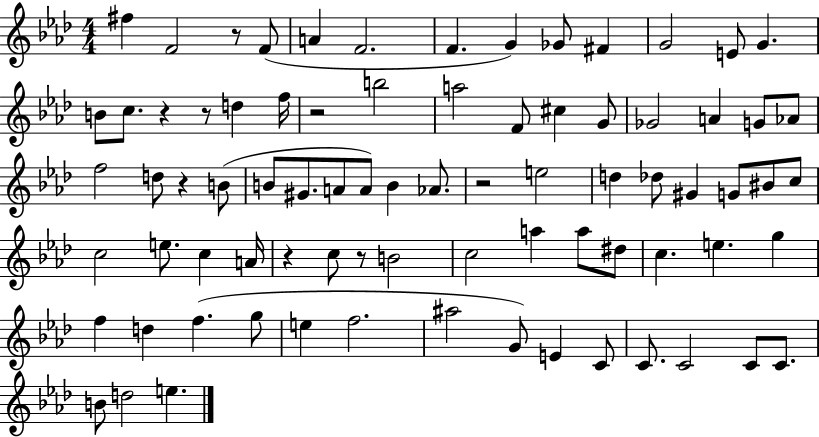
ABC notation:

X:1
T:
M:4/4
L:1/8
K:Ab
^f2 =F4 z (=F | =A2 F6 | F3 G2) _G ^F2 | G4 =E G3 |
=B c3/2 z2 z =d2 f/2 | z4 =b4 | =a4 F ^c2 G | _G4 =A2 =G _A |
f4 =d z2 (=B | =B ^G3/2 =A =A) =B2 _A3/2 | z4 =e4 | =d2 _d ^G2 =G ^B c |
c4 =e3/2 c2 =A/2 | z2 c z =B4 | c4 =a2 =a ^d | c3 =e3 g2 |
f2 =d2 (f3 g | =e2 f6 | ^a4 G) =E2 C | C3/2 C4 C C3/2 |
=B =d4 =e3 |]